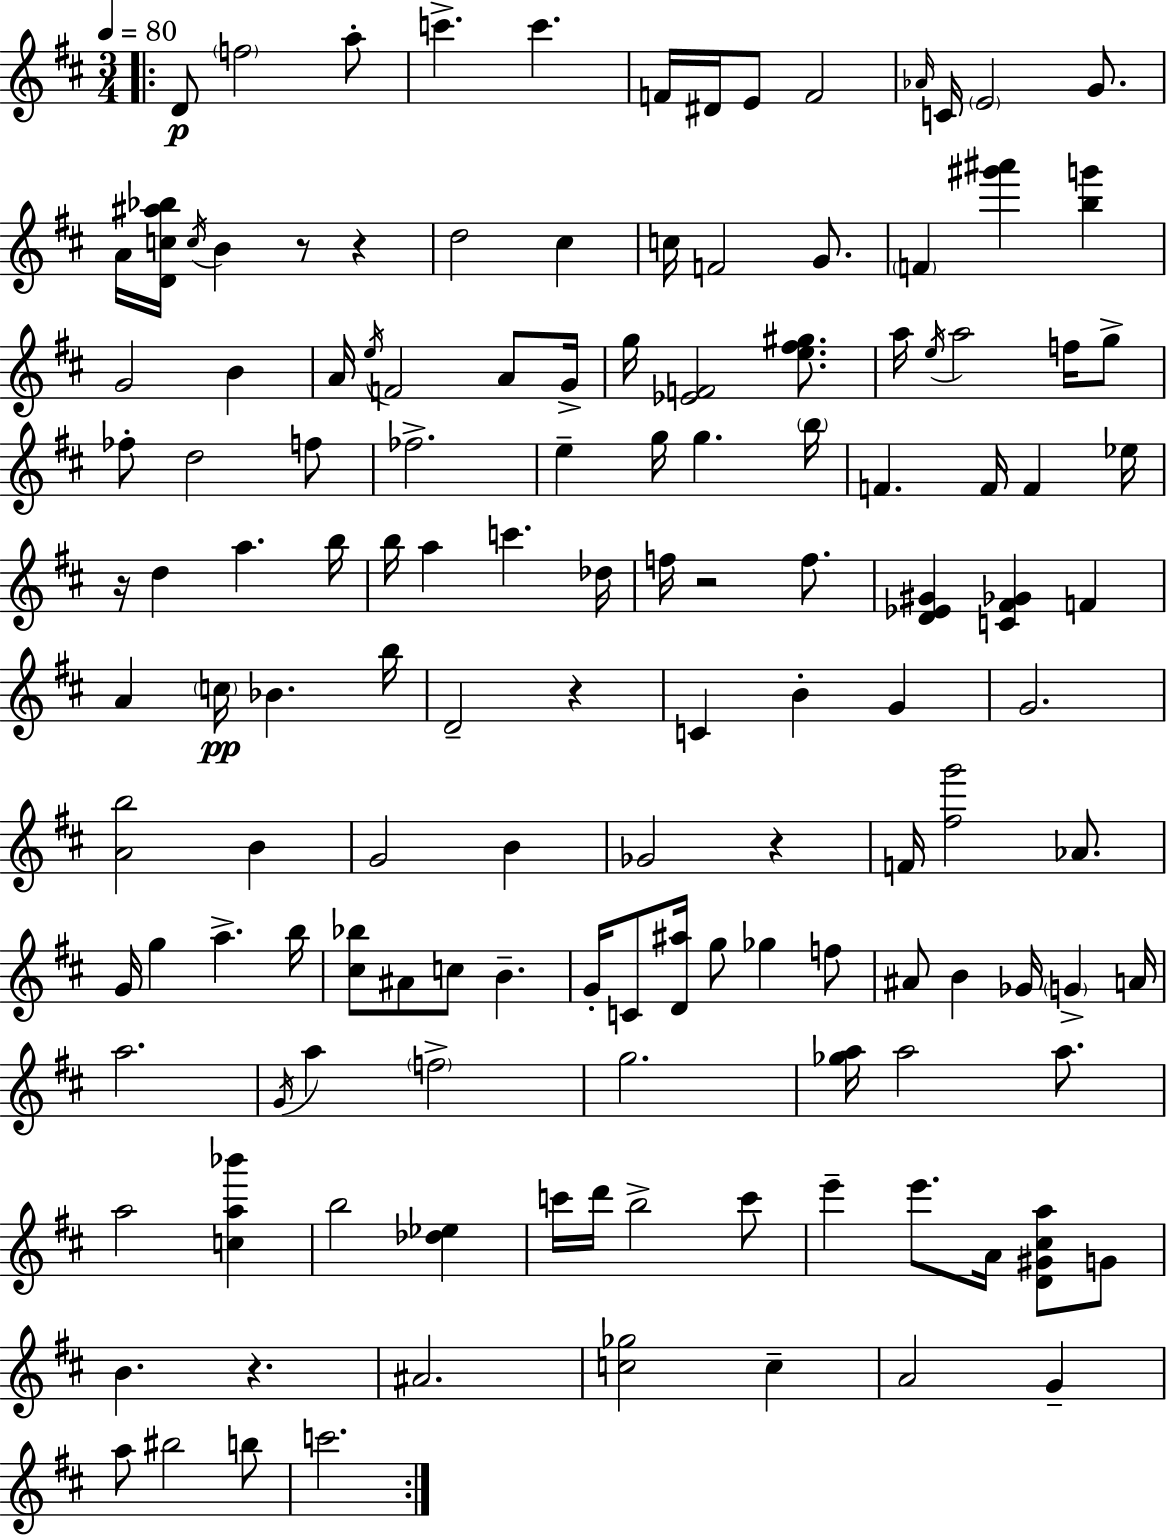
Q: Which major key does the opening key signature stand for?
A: D major